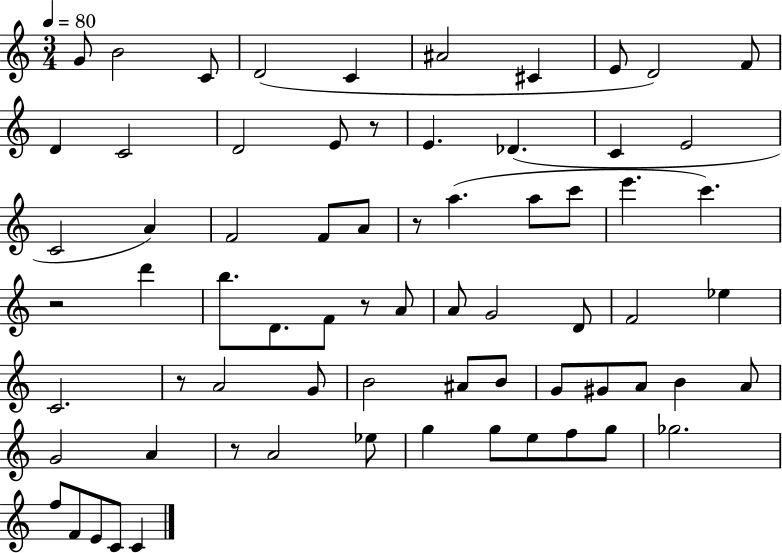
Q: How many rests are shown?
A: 6